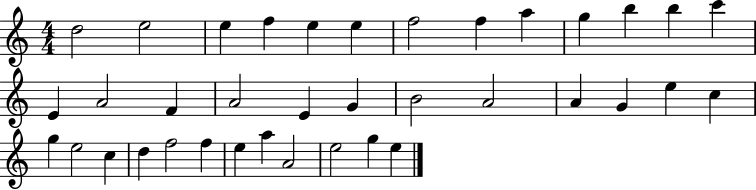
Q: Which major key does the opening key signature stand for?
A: C major